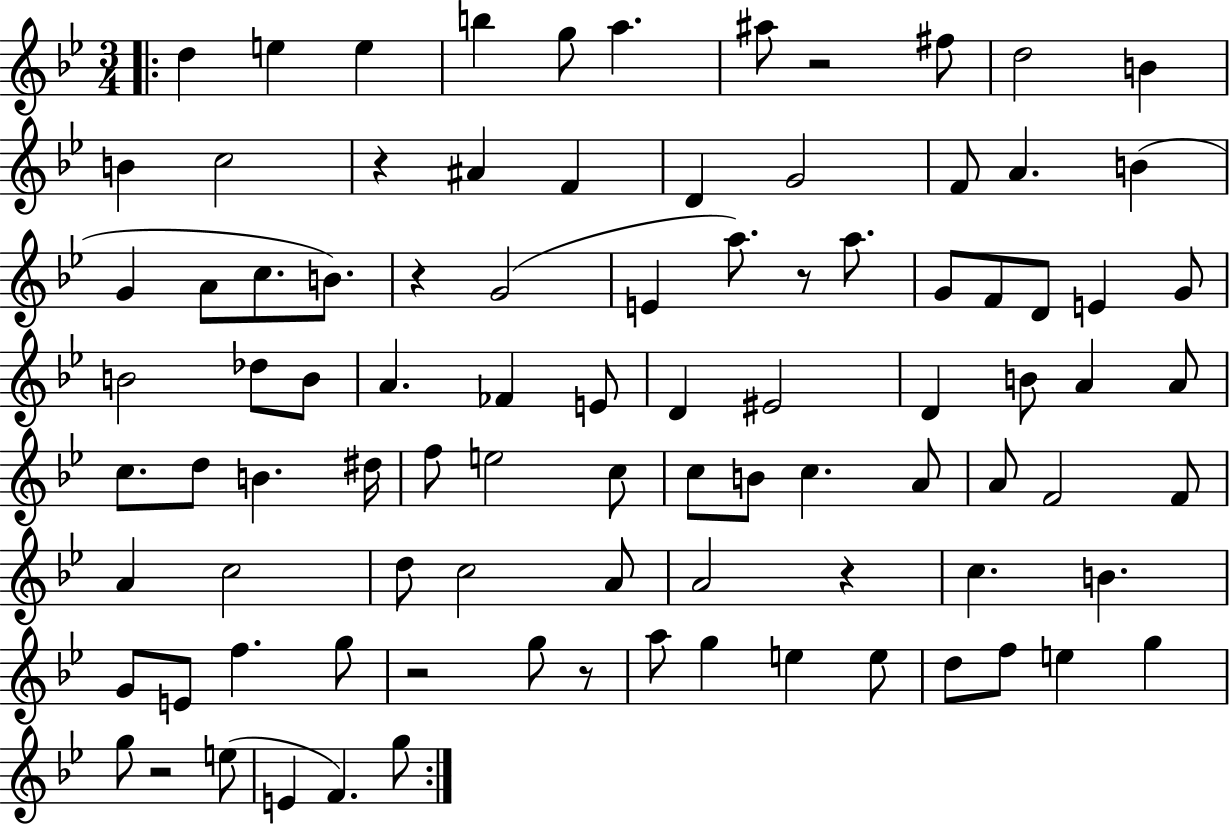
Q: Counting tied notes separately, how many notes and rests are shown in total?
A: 92